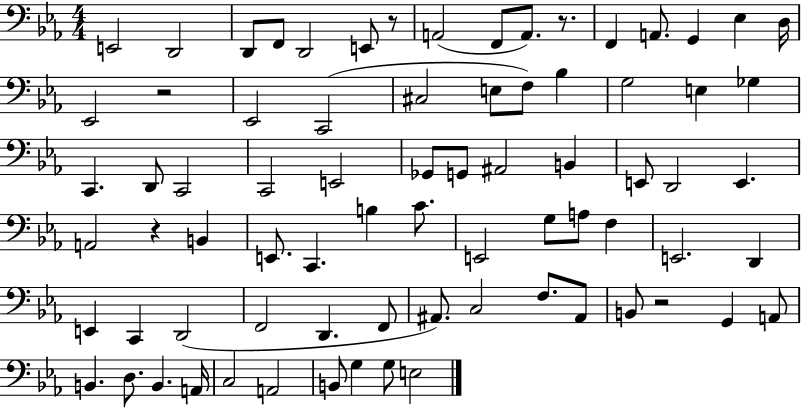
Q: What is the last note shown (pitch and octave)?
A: E3